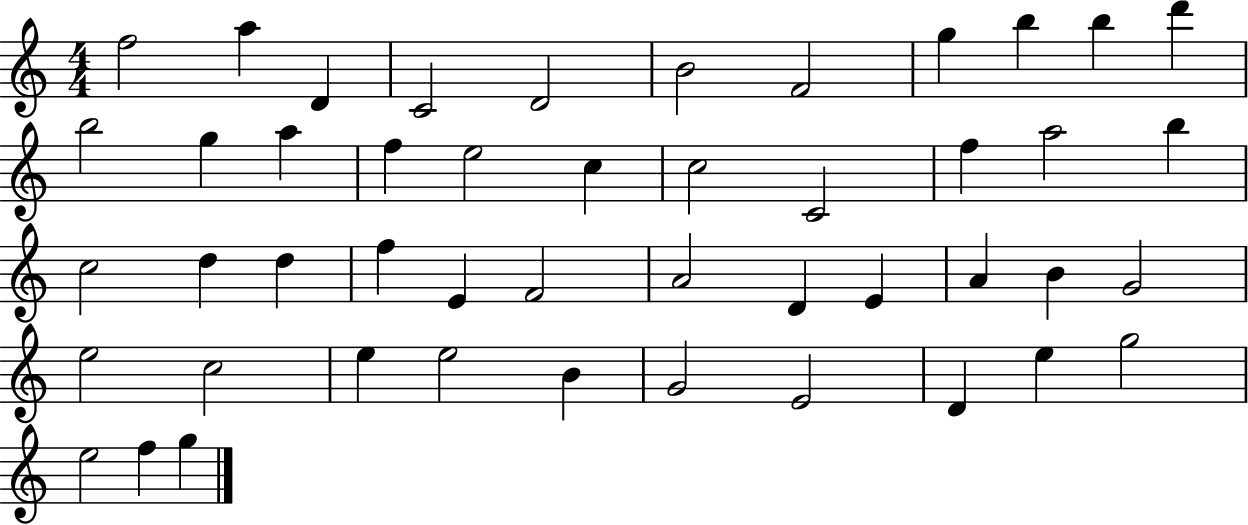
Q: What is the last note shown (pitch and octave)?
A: G5